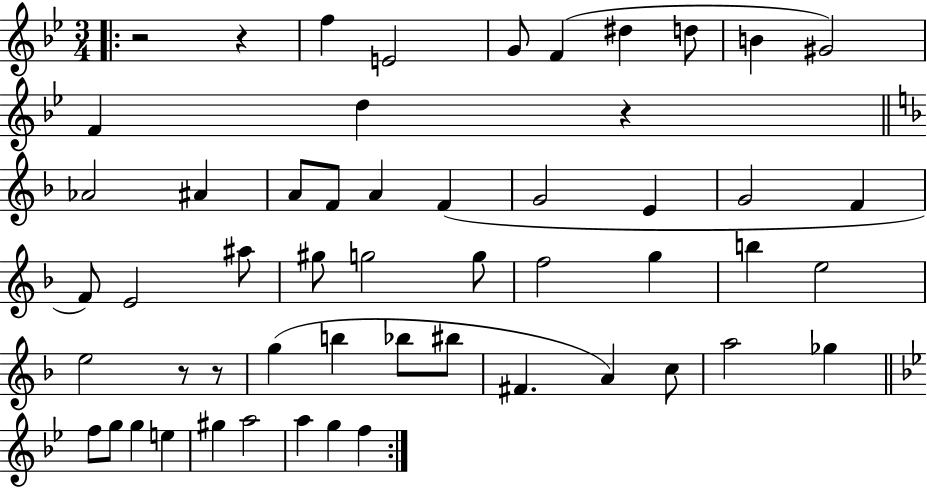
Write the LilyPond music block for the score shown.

{
  \clef treble
  \numericTimeSignature
  \time 3/4
  \key bes \major
  \repeat volta 2 { \bar ".|:" r2 r4 | f''4 e'2 | g'8 f'4( dis''4 d''8 | b'4 gis'2) | \break f'4 d''4 r4 | \bar "||" \break \key f \major aes'2 ais'4 | a'8 f'8 a'4 f'4( | g'2 e'4 | g'2 f'4 | \break f'8) e'2 ais''8 | gis''8 g''2 g''8 | f''2 g''4 | b''4 e''2 | \break e''2 r8 r8 | g''4( b''4 bes''8 bis''8 | fis'4. a'4) c''8 | a''2 ges''4 | \break \bar "||" \break \key bes \major f''8 g''8 g''4 e''4 | gis''4 a''2 | a''4 g''4 f''4 | }
}